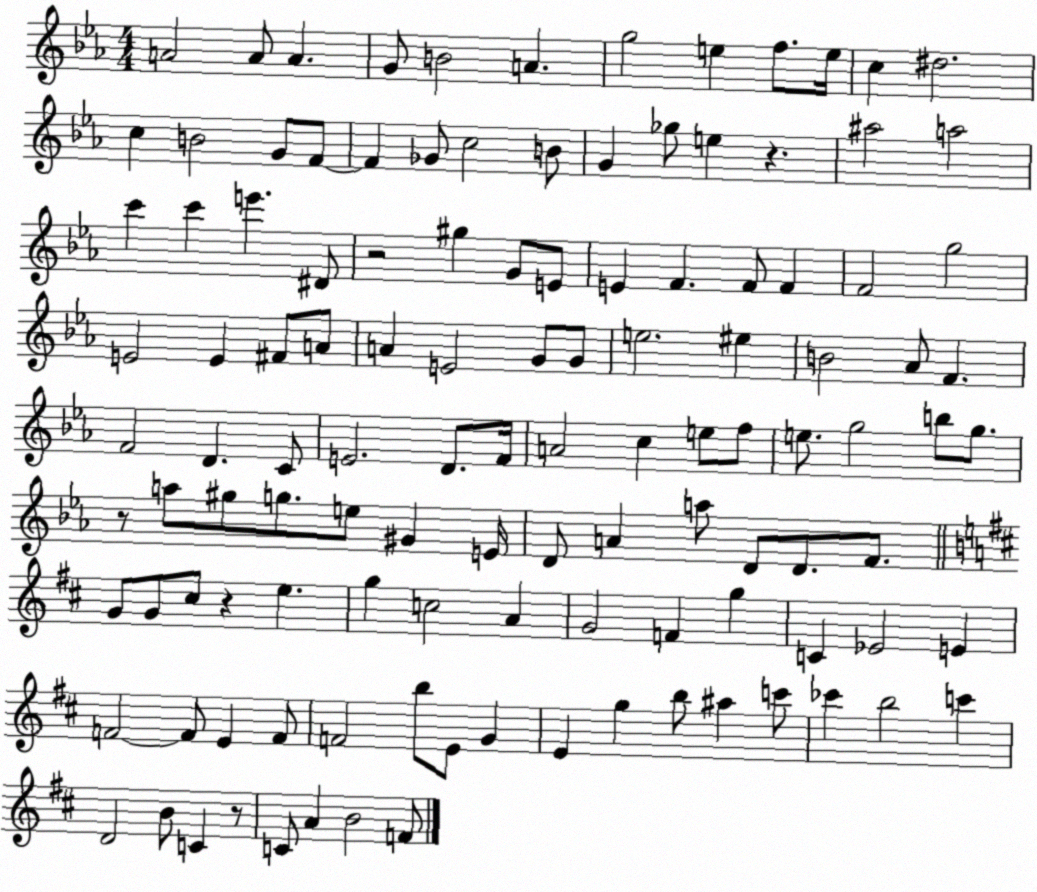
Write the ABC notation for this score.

X:1
T:
M:4/4
L:1/8
K:Eb
=A4 =A =A3 | G =B4 =A3 | g4 =e2 f3/2 =e/2 | c2 ^d6 |
c2 =B4 G F- | F2 _G c4 =B | G2 _g =e2 z3 | ^a4 =a4 |
c'2 c'2 =e'3 ^D | z4 ^g2 =G =E | =E2 F3 F F2 | F4 g4 |
=E4 =E2 ^F =A | =A2 =E4 G G | =e6 ^e2 | =B4 A F3 |
F4 D3 C | =E6 D3/2 F/2 | =A4 c2 =e f | =e3/2 g4 =b g3/2 |
z =a ^g =g3/2 =e ^G2 =E/2 | D =A2 =a D D3/2 F3/2 ||
K:Bm
G G c z2 e3 | g2 =c4 A2 | G4 =F2 g2 | =C2 _E4 =E2 |
=F4- =F E2 =F | =F4 b E G2 | E2 g2 b ^a2 =c' | _c'2 b4 =c'2 |
D4 B =C2 z | =C A2 B4 =F |]